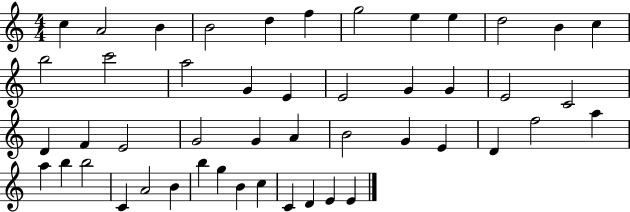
{
  \clef treble
  \numericTimeSignature
  \time 4/4
  \key c \major
  c''4 a'2 b'4 | b'2 d''4 f''4 | g''2 e''4 e''4 | d''2 b'4 c''4 | \break b''2 c'''2 | a''2 g'4 e'4 | e'2 g'4 g'4 | e'2 c'2 | \break d'4 f'4 e'2 | g'2 g'4 a'4 | b'2 g'4 e'4 | d'4 f''2 a''4 | \break a''4 b''4 b''2 | c'4 a'2 b'4 | b''4 g''4 b'4 c''4 | c'4 d'4 e'4 e'4 | \break \bar "|."
}